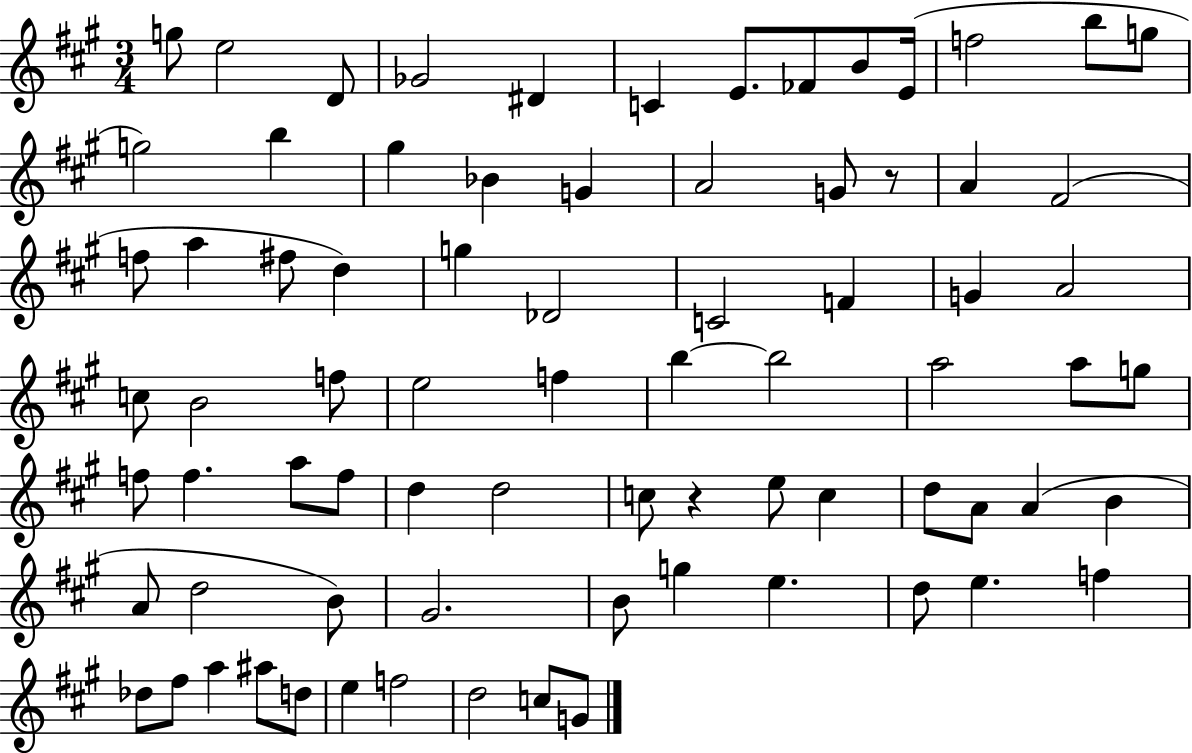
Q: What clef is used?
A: treble